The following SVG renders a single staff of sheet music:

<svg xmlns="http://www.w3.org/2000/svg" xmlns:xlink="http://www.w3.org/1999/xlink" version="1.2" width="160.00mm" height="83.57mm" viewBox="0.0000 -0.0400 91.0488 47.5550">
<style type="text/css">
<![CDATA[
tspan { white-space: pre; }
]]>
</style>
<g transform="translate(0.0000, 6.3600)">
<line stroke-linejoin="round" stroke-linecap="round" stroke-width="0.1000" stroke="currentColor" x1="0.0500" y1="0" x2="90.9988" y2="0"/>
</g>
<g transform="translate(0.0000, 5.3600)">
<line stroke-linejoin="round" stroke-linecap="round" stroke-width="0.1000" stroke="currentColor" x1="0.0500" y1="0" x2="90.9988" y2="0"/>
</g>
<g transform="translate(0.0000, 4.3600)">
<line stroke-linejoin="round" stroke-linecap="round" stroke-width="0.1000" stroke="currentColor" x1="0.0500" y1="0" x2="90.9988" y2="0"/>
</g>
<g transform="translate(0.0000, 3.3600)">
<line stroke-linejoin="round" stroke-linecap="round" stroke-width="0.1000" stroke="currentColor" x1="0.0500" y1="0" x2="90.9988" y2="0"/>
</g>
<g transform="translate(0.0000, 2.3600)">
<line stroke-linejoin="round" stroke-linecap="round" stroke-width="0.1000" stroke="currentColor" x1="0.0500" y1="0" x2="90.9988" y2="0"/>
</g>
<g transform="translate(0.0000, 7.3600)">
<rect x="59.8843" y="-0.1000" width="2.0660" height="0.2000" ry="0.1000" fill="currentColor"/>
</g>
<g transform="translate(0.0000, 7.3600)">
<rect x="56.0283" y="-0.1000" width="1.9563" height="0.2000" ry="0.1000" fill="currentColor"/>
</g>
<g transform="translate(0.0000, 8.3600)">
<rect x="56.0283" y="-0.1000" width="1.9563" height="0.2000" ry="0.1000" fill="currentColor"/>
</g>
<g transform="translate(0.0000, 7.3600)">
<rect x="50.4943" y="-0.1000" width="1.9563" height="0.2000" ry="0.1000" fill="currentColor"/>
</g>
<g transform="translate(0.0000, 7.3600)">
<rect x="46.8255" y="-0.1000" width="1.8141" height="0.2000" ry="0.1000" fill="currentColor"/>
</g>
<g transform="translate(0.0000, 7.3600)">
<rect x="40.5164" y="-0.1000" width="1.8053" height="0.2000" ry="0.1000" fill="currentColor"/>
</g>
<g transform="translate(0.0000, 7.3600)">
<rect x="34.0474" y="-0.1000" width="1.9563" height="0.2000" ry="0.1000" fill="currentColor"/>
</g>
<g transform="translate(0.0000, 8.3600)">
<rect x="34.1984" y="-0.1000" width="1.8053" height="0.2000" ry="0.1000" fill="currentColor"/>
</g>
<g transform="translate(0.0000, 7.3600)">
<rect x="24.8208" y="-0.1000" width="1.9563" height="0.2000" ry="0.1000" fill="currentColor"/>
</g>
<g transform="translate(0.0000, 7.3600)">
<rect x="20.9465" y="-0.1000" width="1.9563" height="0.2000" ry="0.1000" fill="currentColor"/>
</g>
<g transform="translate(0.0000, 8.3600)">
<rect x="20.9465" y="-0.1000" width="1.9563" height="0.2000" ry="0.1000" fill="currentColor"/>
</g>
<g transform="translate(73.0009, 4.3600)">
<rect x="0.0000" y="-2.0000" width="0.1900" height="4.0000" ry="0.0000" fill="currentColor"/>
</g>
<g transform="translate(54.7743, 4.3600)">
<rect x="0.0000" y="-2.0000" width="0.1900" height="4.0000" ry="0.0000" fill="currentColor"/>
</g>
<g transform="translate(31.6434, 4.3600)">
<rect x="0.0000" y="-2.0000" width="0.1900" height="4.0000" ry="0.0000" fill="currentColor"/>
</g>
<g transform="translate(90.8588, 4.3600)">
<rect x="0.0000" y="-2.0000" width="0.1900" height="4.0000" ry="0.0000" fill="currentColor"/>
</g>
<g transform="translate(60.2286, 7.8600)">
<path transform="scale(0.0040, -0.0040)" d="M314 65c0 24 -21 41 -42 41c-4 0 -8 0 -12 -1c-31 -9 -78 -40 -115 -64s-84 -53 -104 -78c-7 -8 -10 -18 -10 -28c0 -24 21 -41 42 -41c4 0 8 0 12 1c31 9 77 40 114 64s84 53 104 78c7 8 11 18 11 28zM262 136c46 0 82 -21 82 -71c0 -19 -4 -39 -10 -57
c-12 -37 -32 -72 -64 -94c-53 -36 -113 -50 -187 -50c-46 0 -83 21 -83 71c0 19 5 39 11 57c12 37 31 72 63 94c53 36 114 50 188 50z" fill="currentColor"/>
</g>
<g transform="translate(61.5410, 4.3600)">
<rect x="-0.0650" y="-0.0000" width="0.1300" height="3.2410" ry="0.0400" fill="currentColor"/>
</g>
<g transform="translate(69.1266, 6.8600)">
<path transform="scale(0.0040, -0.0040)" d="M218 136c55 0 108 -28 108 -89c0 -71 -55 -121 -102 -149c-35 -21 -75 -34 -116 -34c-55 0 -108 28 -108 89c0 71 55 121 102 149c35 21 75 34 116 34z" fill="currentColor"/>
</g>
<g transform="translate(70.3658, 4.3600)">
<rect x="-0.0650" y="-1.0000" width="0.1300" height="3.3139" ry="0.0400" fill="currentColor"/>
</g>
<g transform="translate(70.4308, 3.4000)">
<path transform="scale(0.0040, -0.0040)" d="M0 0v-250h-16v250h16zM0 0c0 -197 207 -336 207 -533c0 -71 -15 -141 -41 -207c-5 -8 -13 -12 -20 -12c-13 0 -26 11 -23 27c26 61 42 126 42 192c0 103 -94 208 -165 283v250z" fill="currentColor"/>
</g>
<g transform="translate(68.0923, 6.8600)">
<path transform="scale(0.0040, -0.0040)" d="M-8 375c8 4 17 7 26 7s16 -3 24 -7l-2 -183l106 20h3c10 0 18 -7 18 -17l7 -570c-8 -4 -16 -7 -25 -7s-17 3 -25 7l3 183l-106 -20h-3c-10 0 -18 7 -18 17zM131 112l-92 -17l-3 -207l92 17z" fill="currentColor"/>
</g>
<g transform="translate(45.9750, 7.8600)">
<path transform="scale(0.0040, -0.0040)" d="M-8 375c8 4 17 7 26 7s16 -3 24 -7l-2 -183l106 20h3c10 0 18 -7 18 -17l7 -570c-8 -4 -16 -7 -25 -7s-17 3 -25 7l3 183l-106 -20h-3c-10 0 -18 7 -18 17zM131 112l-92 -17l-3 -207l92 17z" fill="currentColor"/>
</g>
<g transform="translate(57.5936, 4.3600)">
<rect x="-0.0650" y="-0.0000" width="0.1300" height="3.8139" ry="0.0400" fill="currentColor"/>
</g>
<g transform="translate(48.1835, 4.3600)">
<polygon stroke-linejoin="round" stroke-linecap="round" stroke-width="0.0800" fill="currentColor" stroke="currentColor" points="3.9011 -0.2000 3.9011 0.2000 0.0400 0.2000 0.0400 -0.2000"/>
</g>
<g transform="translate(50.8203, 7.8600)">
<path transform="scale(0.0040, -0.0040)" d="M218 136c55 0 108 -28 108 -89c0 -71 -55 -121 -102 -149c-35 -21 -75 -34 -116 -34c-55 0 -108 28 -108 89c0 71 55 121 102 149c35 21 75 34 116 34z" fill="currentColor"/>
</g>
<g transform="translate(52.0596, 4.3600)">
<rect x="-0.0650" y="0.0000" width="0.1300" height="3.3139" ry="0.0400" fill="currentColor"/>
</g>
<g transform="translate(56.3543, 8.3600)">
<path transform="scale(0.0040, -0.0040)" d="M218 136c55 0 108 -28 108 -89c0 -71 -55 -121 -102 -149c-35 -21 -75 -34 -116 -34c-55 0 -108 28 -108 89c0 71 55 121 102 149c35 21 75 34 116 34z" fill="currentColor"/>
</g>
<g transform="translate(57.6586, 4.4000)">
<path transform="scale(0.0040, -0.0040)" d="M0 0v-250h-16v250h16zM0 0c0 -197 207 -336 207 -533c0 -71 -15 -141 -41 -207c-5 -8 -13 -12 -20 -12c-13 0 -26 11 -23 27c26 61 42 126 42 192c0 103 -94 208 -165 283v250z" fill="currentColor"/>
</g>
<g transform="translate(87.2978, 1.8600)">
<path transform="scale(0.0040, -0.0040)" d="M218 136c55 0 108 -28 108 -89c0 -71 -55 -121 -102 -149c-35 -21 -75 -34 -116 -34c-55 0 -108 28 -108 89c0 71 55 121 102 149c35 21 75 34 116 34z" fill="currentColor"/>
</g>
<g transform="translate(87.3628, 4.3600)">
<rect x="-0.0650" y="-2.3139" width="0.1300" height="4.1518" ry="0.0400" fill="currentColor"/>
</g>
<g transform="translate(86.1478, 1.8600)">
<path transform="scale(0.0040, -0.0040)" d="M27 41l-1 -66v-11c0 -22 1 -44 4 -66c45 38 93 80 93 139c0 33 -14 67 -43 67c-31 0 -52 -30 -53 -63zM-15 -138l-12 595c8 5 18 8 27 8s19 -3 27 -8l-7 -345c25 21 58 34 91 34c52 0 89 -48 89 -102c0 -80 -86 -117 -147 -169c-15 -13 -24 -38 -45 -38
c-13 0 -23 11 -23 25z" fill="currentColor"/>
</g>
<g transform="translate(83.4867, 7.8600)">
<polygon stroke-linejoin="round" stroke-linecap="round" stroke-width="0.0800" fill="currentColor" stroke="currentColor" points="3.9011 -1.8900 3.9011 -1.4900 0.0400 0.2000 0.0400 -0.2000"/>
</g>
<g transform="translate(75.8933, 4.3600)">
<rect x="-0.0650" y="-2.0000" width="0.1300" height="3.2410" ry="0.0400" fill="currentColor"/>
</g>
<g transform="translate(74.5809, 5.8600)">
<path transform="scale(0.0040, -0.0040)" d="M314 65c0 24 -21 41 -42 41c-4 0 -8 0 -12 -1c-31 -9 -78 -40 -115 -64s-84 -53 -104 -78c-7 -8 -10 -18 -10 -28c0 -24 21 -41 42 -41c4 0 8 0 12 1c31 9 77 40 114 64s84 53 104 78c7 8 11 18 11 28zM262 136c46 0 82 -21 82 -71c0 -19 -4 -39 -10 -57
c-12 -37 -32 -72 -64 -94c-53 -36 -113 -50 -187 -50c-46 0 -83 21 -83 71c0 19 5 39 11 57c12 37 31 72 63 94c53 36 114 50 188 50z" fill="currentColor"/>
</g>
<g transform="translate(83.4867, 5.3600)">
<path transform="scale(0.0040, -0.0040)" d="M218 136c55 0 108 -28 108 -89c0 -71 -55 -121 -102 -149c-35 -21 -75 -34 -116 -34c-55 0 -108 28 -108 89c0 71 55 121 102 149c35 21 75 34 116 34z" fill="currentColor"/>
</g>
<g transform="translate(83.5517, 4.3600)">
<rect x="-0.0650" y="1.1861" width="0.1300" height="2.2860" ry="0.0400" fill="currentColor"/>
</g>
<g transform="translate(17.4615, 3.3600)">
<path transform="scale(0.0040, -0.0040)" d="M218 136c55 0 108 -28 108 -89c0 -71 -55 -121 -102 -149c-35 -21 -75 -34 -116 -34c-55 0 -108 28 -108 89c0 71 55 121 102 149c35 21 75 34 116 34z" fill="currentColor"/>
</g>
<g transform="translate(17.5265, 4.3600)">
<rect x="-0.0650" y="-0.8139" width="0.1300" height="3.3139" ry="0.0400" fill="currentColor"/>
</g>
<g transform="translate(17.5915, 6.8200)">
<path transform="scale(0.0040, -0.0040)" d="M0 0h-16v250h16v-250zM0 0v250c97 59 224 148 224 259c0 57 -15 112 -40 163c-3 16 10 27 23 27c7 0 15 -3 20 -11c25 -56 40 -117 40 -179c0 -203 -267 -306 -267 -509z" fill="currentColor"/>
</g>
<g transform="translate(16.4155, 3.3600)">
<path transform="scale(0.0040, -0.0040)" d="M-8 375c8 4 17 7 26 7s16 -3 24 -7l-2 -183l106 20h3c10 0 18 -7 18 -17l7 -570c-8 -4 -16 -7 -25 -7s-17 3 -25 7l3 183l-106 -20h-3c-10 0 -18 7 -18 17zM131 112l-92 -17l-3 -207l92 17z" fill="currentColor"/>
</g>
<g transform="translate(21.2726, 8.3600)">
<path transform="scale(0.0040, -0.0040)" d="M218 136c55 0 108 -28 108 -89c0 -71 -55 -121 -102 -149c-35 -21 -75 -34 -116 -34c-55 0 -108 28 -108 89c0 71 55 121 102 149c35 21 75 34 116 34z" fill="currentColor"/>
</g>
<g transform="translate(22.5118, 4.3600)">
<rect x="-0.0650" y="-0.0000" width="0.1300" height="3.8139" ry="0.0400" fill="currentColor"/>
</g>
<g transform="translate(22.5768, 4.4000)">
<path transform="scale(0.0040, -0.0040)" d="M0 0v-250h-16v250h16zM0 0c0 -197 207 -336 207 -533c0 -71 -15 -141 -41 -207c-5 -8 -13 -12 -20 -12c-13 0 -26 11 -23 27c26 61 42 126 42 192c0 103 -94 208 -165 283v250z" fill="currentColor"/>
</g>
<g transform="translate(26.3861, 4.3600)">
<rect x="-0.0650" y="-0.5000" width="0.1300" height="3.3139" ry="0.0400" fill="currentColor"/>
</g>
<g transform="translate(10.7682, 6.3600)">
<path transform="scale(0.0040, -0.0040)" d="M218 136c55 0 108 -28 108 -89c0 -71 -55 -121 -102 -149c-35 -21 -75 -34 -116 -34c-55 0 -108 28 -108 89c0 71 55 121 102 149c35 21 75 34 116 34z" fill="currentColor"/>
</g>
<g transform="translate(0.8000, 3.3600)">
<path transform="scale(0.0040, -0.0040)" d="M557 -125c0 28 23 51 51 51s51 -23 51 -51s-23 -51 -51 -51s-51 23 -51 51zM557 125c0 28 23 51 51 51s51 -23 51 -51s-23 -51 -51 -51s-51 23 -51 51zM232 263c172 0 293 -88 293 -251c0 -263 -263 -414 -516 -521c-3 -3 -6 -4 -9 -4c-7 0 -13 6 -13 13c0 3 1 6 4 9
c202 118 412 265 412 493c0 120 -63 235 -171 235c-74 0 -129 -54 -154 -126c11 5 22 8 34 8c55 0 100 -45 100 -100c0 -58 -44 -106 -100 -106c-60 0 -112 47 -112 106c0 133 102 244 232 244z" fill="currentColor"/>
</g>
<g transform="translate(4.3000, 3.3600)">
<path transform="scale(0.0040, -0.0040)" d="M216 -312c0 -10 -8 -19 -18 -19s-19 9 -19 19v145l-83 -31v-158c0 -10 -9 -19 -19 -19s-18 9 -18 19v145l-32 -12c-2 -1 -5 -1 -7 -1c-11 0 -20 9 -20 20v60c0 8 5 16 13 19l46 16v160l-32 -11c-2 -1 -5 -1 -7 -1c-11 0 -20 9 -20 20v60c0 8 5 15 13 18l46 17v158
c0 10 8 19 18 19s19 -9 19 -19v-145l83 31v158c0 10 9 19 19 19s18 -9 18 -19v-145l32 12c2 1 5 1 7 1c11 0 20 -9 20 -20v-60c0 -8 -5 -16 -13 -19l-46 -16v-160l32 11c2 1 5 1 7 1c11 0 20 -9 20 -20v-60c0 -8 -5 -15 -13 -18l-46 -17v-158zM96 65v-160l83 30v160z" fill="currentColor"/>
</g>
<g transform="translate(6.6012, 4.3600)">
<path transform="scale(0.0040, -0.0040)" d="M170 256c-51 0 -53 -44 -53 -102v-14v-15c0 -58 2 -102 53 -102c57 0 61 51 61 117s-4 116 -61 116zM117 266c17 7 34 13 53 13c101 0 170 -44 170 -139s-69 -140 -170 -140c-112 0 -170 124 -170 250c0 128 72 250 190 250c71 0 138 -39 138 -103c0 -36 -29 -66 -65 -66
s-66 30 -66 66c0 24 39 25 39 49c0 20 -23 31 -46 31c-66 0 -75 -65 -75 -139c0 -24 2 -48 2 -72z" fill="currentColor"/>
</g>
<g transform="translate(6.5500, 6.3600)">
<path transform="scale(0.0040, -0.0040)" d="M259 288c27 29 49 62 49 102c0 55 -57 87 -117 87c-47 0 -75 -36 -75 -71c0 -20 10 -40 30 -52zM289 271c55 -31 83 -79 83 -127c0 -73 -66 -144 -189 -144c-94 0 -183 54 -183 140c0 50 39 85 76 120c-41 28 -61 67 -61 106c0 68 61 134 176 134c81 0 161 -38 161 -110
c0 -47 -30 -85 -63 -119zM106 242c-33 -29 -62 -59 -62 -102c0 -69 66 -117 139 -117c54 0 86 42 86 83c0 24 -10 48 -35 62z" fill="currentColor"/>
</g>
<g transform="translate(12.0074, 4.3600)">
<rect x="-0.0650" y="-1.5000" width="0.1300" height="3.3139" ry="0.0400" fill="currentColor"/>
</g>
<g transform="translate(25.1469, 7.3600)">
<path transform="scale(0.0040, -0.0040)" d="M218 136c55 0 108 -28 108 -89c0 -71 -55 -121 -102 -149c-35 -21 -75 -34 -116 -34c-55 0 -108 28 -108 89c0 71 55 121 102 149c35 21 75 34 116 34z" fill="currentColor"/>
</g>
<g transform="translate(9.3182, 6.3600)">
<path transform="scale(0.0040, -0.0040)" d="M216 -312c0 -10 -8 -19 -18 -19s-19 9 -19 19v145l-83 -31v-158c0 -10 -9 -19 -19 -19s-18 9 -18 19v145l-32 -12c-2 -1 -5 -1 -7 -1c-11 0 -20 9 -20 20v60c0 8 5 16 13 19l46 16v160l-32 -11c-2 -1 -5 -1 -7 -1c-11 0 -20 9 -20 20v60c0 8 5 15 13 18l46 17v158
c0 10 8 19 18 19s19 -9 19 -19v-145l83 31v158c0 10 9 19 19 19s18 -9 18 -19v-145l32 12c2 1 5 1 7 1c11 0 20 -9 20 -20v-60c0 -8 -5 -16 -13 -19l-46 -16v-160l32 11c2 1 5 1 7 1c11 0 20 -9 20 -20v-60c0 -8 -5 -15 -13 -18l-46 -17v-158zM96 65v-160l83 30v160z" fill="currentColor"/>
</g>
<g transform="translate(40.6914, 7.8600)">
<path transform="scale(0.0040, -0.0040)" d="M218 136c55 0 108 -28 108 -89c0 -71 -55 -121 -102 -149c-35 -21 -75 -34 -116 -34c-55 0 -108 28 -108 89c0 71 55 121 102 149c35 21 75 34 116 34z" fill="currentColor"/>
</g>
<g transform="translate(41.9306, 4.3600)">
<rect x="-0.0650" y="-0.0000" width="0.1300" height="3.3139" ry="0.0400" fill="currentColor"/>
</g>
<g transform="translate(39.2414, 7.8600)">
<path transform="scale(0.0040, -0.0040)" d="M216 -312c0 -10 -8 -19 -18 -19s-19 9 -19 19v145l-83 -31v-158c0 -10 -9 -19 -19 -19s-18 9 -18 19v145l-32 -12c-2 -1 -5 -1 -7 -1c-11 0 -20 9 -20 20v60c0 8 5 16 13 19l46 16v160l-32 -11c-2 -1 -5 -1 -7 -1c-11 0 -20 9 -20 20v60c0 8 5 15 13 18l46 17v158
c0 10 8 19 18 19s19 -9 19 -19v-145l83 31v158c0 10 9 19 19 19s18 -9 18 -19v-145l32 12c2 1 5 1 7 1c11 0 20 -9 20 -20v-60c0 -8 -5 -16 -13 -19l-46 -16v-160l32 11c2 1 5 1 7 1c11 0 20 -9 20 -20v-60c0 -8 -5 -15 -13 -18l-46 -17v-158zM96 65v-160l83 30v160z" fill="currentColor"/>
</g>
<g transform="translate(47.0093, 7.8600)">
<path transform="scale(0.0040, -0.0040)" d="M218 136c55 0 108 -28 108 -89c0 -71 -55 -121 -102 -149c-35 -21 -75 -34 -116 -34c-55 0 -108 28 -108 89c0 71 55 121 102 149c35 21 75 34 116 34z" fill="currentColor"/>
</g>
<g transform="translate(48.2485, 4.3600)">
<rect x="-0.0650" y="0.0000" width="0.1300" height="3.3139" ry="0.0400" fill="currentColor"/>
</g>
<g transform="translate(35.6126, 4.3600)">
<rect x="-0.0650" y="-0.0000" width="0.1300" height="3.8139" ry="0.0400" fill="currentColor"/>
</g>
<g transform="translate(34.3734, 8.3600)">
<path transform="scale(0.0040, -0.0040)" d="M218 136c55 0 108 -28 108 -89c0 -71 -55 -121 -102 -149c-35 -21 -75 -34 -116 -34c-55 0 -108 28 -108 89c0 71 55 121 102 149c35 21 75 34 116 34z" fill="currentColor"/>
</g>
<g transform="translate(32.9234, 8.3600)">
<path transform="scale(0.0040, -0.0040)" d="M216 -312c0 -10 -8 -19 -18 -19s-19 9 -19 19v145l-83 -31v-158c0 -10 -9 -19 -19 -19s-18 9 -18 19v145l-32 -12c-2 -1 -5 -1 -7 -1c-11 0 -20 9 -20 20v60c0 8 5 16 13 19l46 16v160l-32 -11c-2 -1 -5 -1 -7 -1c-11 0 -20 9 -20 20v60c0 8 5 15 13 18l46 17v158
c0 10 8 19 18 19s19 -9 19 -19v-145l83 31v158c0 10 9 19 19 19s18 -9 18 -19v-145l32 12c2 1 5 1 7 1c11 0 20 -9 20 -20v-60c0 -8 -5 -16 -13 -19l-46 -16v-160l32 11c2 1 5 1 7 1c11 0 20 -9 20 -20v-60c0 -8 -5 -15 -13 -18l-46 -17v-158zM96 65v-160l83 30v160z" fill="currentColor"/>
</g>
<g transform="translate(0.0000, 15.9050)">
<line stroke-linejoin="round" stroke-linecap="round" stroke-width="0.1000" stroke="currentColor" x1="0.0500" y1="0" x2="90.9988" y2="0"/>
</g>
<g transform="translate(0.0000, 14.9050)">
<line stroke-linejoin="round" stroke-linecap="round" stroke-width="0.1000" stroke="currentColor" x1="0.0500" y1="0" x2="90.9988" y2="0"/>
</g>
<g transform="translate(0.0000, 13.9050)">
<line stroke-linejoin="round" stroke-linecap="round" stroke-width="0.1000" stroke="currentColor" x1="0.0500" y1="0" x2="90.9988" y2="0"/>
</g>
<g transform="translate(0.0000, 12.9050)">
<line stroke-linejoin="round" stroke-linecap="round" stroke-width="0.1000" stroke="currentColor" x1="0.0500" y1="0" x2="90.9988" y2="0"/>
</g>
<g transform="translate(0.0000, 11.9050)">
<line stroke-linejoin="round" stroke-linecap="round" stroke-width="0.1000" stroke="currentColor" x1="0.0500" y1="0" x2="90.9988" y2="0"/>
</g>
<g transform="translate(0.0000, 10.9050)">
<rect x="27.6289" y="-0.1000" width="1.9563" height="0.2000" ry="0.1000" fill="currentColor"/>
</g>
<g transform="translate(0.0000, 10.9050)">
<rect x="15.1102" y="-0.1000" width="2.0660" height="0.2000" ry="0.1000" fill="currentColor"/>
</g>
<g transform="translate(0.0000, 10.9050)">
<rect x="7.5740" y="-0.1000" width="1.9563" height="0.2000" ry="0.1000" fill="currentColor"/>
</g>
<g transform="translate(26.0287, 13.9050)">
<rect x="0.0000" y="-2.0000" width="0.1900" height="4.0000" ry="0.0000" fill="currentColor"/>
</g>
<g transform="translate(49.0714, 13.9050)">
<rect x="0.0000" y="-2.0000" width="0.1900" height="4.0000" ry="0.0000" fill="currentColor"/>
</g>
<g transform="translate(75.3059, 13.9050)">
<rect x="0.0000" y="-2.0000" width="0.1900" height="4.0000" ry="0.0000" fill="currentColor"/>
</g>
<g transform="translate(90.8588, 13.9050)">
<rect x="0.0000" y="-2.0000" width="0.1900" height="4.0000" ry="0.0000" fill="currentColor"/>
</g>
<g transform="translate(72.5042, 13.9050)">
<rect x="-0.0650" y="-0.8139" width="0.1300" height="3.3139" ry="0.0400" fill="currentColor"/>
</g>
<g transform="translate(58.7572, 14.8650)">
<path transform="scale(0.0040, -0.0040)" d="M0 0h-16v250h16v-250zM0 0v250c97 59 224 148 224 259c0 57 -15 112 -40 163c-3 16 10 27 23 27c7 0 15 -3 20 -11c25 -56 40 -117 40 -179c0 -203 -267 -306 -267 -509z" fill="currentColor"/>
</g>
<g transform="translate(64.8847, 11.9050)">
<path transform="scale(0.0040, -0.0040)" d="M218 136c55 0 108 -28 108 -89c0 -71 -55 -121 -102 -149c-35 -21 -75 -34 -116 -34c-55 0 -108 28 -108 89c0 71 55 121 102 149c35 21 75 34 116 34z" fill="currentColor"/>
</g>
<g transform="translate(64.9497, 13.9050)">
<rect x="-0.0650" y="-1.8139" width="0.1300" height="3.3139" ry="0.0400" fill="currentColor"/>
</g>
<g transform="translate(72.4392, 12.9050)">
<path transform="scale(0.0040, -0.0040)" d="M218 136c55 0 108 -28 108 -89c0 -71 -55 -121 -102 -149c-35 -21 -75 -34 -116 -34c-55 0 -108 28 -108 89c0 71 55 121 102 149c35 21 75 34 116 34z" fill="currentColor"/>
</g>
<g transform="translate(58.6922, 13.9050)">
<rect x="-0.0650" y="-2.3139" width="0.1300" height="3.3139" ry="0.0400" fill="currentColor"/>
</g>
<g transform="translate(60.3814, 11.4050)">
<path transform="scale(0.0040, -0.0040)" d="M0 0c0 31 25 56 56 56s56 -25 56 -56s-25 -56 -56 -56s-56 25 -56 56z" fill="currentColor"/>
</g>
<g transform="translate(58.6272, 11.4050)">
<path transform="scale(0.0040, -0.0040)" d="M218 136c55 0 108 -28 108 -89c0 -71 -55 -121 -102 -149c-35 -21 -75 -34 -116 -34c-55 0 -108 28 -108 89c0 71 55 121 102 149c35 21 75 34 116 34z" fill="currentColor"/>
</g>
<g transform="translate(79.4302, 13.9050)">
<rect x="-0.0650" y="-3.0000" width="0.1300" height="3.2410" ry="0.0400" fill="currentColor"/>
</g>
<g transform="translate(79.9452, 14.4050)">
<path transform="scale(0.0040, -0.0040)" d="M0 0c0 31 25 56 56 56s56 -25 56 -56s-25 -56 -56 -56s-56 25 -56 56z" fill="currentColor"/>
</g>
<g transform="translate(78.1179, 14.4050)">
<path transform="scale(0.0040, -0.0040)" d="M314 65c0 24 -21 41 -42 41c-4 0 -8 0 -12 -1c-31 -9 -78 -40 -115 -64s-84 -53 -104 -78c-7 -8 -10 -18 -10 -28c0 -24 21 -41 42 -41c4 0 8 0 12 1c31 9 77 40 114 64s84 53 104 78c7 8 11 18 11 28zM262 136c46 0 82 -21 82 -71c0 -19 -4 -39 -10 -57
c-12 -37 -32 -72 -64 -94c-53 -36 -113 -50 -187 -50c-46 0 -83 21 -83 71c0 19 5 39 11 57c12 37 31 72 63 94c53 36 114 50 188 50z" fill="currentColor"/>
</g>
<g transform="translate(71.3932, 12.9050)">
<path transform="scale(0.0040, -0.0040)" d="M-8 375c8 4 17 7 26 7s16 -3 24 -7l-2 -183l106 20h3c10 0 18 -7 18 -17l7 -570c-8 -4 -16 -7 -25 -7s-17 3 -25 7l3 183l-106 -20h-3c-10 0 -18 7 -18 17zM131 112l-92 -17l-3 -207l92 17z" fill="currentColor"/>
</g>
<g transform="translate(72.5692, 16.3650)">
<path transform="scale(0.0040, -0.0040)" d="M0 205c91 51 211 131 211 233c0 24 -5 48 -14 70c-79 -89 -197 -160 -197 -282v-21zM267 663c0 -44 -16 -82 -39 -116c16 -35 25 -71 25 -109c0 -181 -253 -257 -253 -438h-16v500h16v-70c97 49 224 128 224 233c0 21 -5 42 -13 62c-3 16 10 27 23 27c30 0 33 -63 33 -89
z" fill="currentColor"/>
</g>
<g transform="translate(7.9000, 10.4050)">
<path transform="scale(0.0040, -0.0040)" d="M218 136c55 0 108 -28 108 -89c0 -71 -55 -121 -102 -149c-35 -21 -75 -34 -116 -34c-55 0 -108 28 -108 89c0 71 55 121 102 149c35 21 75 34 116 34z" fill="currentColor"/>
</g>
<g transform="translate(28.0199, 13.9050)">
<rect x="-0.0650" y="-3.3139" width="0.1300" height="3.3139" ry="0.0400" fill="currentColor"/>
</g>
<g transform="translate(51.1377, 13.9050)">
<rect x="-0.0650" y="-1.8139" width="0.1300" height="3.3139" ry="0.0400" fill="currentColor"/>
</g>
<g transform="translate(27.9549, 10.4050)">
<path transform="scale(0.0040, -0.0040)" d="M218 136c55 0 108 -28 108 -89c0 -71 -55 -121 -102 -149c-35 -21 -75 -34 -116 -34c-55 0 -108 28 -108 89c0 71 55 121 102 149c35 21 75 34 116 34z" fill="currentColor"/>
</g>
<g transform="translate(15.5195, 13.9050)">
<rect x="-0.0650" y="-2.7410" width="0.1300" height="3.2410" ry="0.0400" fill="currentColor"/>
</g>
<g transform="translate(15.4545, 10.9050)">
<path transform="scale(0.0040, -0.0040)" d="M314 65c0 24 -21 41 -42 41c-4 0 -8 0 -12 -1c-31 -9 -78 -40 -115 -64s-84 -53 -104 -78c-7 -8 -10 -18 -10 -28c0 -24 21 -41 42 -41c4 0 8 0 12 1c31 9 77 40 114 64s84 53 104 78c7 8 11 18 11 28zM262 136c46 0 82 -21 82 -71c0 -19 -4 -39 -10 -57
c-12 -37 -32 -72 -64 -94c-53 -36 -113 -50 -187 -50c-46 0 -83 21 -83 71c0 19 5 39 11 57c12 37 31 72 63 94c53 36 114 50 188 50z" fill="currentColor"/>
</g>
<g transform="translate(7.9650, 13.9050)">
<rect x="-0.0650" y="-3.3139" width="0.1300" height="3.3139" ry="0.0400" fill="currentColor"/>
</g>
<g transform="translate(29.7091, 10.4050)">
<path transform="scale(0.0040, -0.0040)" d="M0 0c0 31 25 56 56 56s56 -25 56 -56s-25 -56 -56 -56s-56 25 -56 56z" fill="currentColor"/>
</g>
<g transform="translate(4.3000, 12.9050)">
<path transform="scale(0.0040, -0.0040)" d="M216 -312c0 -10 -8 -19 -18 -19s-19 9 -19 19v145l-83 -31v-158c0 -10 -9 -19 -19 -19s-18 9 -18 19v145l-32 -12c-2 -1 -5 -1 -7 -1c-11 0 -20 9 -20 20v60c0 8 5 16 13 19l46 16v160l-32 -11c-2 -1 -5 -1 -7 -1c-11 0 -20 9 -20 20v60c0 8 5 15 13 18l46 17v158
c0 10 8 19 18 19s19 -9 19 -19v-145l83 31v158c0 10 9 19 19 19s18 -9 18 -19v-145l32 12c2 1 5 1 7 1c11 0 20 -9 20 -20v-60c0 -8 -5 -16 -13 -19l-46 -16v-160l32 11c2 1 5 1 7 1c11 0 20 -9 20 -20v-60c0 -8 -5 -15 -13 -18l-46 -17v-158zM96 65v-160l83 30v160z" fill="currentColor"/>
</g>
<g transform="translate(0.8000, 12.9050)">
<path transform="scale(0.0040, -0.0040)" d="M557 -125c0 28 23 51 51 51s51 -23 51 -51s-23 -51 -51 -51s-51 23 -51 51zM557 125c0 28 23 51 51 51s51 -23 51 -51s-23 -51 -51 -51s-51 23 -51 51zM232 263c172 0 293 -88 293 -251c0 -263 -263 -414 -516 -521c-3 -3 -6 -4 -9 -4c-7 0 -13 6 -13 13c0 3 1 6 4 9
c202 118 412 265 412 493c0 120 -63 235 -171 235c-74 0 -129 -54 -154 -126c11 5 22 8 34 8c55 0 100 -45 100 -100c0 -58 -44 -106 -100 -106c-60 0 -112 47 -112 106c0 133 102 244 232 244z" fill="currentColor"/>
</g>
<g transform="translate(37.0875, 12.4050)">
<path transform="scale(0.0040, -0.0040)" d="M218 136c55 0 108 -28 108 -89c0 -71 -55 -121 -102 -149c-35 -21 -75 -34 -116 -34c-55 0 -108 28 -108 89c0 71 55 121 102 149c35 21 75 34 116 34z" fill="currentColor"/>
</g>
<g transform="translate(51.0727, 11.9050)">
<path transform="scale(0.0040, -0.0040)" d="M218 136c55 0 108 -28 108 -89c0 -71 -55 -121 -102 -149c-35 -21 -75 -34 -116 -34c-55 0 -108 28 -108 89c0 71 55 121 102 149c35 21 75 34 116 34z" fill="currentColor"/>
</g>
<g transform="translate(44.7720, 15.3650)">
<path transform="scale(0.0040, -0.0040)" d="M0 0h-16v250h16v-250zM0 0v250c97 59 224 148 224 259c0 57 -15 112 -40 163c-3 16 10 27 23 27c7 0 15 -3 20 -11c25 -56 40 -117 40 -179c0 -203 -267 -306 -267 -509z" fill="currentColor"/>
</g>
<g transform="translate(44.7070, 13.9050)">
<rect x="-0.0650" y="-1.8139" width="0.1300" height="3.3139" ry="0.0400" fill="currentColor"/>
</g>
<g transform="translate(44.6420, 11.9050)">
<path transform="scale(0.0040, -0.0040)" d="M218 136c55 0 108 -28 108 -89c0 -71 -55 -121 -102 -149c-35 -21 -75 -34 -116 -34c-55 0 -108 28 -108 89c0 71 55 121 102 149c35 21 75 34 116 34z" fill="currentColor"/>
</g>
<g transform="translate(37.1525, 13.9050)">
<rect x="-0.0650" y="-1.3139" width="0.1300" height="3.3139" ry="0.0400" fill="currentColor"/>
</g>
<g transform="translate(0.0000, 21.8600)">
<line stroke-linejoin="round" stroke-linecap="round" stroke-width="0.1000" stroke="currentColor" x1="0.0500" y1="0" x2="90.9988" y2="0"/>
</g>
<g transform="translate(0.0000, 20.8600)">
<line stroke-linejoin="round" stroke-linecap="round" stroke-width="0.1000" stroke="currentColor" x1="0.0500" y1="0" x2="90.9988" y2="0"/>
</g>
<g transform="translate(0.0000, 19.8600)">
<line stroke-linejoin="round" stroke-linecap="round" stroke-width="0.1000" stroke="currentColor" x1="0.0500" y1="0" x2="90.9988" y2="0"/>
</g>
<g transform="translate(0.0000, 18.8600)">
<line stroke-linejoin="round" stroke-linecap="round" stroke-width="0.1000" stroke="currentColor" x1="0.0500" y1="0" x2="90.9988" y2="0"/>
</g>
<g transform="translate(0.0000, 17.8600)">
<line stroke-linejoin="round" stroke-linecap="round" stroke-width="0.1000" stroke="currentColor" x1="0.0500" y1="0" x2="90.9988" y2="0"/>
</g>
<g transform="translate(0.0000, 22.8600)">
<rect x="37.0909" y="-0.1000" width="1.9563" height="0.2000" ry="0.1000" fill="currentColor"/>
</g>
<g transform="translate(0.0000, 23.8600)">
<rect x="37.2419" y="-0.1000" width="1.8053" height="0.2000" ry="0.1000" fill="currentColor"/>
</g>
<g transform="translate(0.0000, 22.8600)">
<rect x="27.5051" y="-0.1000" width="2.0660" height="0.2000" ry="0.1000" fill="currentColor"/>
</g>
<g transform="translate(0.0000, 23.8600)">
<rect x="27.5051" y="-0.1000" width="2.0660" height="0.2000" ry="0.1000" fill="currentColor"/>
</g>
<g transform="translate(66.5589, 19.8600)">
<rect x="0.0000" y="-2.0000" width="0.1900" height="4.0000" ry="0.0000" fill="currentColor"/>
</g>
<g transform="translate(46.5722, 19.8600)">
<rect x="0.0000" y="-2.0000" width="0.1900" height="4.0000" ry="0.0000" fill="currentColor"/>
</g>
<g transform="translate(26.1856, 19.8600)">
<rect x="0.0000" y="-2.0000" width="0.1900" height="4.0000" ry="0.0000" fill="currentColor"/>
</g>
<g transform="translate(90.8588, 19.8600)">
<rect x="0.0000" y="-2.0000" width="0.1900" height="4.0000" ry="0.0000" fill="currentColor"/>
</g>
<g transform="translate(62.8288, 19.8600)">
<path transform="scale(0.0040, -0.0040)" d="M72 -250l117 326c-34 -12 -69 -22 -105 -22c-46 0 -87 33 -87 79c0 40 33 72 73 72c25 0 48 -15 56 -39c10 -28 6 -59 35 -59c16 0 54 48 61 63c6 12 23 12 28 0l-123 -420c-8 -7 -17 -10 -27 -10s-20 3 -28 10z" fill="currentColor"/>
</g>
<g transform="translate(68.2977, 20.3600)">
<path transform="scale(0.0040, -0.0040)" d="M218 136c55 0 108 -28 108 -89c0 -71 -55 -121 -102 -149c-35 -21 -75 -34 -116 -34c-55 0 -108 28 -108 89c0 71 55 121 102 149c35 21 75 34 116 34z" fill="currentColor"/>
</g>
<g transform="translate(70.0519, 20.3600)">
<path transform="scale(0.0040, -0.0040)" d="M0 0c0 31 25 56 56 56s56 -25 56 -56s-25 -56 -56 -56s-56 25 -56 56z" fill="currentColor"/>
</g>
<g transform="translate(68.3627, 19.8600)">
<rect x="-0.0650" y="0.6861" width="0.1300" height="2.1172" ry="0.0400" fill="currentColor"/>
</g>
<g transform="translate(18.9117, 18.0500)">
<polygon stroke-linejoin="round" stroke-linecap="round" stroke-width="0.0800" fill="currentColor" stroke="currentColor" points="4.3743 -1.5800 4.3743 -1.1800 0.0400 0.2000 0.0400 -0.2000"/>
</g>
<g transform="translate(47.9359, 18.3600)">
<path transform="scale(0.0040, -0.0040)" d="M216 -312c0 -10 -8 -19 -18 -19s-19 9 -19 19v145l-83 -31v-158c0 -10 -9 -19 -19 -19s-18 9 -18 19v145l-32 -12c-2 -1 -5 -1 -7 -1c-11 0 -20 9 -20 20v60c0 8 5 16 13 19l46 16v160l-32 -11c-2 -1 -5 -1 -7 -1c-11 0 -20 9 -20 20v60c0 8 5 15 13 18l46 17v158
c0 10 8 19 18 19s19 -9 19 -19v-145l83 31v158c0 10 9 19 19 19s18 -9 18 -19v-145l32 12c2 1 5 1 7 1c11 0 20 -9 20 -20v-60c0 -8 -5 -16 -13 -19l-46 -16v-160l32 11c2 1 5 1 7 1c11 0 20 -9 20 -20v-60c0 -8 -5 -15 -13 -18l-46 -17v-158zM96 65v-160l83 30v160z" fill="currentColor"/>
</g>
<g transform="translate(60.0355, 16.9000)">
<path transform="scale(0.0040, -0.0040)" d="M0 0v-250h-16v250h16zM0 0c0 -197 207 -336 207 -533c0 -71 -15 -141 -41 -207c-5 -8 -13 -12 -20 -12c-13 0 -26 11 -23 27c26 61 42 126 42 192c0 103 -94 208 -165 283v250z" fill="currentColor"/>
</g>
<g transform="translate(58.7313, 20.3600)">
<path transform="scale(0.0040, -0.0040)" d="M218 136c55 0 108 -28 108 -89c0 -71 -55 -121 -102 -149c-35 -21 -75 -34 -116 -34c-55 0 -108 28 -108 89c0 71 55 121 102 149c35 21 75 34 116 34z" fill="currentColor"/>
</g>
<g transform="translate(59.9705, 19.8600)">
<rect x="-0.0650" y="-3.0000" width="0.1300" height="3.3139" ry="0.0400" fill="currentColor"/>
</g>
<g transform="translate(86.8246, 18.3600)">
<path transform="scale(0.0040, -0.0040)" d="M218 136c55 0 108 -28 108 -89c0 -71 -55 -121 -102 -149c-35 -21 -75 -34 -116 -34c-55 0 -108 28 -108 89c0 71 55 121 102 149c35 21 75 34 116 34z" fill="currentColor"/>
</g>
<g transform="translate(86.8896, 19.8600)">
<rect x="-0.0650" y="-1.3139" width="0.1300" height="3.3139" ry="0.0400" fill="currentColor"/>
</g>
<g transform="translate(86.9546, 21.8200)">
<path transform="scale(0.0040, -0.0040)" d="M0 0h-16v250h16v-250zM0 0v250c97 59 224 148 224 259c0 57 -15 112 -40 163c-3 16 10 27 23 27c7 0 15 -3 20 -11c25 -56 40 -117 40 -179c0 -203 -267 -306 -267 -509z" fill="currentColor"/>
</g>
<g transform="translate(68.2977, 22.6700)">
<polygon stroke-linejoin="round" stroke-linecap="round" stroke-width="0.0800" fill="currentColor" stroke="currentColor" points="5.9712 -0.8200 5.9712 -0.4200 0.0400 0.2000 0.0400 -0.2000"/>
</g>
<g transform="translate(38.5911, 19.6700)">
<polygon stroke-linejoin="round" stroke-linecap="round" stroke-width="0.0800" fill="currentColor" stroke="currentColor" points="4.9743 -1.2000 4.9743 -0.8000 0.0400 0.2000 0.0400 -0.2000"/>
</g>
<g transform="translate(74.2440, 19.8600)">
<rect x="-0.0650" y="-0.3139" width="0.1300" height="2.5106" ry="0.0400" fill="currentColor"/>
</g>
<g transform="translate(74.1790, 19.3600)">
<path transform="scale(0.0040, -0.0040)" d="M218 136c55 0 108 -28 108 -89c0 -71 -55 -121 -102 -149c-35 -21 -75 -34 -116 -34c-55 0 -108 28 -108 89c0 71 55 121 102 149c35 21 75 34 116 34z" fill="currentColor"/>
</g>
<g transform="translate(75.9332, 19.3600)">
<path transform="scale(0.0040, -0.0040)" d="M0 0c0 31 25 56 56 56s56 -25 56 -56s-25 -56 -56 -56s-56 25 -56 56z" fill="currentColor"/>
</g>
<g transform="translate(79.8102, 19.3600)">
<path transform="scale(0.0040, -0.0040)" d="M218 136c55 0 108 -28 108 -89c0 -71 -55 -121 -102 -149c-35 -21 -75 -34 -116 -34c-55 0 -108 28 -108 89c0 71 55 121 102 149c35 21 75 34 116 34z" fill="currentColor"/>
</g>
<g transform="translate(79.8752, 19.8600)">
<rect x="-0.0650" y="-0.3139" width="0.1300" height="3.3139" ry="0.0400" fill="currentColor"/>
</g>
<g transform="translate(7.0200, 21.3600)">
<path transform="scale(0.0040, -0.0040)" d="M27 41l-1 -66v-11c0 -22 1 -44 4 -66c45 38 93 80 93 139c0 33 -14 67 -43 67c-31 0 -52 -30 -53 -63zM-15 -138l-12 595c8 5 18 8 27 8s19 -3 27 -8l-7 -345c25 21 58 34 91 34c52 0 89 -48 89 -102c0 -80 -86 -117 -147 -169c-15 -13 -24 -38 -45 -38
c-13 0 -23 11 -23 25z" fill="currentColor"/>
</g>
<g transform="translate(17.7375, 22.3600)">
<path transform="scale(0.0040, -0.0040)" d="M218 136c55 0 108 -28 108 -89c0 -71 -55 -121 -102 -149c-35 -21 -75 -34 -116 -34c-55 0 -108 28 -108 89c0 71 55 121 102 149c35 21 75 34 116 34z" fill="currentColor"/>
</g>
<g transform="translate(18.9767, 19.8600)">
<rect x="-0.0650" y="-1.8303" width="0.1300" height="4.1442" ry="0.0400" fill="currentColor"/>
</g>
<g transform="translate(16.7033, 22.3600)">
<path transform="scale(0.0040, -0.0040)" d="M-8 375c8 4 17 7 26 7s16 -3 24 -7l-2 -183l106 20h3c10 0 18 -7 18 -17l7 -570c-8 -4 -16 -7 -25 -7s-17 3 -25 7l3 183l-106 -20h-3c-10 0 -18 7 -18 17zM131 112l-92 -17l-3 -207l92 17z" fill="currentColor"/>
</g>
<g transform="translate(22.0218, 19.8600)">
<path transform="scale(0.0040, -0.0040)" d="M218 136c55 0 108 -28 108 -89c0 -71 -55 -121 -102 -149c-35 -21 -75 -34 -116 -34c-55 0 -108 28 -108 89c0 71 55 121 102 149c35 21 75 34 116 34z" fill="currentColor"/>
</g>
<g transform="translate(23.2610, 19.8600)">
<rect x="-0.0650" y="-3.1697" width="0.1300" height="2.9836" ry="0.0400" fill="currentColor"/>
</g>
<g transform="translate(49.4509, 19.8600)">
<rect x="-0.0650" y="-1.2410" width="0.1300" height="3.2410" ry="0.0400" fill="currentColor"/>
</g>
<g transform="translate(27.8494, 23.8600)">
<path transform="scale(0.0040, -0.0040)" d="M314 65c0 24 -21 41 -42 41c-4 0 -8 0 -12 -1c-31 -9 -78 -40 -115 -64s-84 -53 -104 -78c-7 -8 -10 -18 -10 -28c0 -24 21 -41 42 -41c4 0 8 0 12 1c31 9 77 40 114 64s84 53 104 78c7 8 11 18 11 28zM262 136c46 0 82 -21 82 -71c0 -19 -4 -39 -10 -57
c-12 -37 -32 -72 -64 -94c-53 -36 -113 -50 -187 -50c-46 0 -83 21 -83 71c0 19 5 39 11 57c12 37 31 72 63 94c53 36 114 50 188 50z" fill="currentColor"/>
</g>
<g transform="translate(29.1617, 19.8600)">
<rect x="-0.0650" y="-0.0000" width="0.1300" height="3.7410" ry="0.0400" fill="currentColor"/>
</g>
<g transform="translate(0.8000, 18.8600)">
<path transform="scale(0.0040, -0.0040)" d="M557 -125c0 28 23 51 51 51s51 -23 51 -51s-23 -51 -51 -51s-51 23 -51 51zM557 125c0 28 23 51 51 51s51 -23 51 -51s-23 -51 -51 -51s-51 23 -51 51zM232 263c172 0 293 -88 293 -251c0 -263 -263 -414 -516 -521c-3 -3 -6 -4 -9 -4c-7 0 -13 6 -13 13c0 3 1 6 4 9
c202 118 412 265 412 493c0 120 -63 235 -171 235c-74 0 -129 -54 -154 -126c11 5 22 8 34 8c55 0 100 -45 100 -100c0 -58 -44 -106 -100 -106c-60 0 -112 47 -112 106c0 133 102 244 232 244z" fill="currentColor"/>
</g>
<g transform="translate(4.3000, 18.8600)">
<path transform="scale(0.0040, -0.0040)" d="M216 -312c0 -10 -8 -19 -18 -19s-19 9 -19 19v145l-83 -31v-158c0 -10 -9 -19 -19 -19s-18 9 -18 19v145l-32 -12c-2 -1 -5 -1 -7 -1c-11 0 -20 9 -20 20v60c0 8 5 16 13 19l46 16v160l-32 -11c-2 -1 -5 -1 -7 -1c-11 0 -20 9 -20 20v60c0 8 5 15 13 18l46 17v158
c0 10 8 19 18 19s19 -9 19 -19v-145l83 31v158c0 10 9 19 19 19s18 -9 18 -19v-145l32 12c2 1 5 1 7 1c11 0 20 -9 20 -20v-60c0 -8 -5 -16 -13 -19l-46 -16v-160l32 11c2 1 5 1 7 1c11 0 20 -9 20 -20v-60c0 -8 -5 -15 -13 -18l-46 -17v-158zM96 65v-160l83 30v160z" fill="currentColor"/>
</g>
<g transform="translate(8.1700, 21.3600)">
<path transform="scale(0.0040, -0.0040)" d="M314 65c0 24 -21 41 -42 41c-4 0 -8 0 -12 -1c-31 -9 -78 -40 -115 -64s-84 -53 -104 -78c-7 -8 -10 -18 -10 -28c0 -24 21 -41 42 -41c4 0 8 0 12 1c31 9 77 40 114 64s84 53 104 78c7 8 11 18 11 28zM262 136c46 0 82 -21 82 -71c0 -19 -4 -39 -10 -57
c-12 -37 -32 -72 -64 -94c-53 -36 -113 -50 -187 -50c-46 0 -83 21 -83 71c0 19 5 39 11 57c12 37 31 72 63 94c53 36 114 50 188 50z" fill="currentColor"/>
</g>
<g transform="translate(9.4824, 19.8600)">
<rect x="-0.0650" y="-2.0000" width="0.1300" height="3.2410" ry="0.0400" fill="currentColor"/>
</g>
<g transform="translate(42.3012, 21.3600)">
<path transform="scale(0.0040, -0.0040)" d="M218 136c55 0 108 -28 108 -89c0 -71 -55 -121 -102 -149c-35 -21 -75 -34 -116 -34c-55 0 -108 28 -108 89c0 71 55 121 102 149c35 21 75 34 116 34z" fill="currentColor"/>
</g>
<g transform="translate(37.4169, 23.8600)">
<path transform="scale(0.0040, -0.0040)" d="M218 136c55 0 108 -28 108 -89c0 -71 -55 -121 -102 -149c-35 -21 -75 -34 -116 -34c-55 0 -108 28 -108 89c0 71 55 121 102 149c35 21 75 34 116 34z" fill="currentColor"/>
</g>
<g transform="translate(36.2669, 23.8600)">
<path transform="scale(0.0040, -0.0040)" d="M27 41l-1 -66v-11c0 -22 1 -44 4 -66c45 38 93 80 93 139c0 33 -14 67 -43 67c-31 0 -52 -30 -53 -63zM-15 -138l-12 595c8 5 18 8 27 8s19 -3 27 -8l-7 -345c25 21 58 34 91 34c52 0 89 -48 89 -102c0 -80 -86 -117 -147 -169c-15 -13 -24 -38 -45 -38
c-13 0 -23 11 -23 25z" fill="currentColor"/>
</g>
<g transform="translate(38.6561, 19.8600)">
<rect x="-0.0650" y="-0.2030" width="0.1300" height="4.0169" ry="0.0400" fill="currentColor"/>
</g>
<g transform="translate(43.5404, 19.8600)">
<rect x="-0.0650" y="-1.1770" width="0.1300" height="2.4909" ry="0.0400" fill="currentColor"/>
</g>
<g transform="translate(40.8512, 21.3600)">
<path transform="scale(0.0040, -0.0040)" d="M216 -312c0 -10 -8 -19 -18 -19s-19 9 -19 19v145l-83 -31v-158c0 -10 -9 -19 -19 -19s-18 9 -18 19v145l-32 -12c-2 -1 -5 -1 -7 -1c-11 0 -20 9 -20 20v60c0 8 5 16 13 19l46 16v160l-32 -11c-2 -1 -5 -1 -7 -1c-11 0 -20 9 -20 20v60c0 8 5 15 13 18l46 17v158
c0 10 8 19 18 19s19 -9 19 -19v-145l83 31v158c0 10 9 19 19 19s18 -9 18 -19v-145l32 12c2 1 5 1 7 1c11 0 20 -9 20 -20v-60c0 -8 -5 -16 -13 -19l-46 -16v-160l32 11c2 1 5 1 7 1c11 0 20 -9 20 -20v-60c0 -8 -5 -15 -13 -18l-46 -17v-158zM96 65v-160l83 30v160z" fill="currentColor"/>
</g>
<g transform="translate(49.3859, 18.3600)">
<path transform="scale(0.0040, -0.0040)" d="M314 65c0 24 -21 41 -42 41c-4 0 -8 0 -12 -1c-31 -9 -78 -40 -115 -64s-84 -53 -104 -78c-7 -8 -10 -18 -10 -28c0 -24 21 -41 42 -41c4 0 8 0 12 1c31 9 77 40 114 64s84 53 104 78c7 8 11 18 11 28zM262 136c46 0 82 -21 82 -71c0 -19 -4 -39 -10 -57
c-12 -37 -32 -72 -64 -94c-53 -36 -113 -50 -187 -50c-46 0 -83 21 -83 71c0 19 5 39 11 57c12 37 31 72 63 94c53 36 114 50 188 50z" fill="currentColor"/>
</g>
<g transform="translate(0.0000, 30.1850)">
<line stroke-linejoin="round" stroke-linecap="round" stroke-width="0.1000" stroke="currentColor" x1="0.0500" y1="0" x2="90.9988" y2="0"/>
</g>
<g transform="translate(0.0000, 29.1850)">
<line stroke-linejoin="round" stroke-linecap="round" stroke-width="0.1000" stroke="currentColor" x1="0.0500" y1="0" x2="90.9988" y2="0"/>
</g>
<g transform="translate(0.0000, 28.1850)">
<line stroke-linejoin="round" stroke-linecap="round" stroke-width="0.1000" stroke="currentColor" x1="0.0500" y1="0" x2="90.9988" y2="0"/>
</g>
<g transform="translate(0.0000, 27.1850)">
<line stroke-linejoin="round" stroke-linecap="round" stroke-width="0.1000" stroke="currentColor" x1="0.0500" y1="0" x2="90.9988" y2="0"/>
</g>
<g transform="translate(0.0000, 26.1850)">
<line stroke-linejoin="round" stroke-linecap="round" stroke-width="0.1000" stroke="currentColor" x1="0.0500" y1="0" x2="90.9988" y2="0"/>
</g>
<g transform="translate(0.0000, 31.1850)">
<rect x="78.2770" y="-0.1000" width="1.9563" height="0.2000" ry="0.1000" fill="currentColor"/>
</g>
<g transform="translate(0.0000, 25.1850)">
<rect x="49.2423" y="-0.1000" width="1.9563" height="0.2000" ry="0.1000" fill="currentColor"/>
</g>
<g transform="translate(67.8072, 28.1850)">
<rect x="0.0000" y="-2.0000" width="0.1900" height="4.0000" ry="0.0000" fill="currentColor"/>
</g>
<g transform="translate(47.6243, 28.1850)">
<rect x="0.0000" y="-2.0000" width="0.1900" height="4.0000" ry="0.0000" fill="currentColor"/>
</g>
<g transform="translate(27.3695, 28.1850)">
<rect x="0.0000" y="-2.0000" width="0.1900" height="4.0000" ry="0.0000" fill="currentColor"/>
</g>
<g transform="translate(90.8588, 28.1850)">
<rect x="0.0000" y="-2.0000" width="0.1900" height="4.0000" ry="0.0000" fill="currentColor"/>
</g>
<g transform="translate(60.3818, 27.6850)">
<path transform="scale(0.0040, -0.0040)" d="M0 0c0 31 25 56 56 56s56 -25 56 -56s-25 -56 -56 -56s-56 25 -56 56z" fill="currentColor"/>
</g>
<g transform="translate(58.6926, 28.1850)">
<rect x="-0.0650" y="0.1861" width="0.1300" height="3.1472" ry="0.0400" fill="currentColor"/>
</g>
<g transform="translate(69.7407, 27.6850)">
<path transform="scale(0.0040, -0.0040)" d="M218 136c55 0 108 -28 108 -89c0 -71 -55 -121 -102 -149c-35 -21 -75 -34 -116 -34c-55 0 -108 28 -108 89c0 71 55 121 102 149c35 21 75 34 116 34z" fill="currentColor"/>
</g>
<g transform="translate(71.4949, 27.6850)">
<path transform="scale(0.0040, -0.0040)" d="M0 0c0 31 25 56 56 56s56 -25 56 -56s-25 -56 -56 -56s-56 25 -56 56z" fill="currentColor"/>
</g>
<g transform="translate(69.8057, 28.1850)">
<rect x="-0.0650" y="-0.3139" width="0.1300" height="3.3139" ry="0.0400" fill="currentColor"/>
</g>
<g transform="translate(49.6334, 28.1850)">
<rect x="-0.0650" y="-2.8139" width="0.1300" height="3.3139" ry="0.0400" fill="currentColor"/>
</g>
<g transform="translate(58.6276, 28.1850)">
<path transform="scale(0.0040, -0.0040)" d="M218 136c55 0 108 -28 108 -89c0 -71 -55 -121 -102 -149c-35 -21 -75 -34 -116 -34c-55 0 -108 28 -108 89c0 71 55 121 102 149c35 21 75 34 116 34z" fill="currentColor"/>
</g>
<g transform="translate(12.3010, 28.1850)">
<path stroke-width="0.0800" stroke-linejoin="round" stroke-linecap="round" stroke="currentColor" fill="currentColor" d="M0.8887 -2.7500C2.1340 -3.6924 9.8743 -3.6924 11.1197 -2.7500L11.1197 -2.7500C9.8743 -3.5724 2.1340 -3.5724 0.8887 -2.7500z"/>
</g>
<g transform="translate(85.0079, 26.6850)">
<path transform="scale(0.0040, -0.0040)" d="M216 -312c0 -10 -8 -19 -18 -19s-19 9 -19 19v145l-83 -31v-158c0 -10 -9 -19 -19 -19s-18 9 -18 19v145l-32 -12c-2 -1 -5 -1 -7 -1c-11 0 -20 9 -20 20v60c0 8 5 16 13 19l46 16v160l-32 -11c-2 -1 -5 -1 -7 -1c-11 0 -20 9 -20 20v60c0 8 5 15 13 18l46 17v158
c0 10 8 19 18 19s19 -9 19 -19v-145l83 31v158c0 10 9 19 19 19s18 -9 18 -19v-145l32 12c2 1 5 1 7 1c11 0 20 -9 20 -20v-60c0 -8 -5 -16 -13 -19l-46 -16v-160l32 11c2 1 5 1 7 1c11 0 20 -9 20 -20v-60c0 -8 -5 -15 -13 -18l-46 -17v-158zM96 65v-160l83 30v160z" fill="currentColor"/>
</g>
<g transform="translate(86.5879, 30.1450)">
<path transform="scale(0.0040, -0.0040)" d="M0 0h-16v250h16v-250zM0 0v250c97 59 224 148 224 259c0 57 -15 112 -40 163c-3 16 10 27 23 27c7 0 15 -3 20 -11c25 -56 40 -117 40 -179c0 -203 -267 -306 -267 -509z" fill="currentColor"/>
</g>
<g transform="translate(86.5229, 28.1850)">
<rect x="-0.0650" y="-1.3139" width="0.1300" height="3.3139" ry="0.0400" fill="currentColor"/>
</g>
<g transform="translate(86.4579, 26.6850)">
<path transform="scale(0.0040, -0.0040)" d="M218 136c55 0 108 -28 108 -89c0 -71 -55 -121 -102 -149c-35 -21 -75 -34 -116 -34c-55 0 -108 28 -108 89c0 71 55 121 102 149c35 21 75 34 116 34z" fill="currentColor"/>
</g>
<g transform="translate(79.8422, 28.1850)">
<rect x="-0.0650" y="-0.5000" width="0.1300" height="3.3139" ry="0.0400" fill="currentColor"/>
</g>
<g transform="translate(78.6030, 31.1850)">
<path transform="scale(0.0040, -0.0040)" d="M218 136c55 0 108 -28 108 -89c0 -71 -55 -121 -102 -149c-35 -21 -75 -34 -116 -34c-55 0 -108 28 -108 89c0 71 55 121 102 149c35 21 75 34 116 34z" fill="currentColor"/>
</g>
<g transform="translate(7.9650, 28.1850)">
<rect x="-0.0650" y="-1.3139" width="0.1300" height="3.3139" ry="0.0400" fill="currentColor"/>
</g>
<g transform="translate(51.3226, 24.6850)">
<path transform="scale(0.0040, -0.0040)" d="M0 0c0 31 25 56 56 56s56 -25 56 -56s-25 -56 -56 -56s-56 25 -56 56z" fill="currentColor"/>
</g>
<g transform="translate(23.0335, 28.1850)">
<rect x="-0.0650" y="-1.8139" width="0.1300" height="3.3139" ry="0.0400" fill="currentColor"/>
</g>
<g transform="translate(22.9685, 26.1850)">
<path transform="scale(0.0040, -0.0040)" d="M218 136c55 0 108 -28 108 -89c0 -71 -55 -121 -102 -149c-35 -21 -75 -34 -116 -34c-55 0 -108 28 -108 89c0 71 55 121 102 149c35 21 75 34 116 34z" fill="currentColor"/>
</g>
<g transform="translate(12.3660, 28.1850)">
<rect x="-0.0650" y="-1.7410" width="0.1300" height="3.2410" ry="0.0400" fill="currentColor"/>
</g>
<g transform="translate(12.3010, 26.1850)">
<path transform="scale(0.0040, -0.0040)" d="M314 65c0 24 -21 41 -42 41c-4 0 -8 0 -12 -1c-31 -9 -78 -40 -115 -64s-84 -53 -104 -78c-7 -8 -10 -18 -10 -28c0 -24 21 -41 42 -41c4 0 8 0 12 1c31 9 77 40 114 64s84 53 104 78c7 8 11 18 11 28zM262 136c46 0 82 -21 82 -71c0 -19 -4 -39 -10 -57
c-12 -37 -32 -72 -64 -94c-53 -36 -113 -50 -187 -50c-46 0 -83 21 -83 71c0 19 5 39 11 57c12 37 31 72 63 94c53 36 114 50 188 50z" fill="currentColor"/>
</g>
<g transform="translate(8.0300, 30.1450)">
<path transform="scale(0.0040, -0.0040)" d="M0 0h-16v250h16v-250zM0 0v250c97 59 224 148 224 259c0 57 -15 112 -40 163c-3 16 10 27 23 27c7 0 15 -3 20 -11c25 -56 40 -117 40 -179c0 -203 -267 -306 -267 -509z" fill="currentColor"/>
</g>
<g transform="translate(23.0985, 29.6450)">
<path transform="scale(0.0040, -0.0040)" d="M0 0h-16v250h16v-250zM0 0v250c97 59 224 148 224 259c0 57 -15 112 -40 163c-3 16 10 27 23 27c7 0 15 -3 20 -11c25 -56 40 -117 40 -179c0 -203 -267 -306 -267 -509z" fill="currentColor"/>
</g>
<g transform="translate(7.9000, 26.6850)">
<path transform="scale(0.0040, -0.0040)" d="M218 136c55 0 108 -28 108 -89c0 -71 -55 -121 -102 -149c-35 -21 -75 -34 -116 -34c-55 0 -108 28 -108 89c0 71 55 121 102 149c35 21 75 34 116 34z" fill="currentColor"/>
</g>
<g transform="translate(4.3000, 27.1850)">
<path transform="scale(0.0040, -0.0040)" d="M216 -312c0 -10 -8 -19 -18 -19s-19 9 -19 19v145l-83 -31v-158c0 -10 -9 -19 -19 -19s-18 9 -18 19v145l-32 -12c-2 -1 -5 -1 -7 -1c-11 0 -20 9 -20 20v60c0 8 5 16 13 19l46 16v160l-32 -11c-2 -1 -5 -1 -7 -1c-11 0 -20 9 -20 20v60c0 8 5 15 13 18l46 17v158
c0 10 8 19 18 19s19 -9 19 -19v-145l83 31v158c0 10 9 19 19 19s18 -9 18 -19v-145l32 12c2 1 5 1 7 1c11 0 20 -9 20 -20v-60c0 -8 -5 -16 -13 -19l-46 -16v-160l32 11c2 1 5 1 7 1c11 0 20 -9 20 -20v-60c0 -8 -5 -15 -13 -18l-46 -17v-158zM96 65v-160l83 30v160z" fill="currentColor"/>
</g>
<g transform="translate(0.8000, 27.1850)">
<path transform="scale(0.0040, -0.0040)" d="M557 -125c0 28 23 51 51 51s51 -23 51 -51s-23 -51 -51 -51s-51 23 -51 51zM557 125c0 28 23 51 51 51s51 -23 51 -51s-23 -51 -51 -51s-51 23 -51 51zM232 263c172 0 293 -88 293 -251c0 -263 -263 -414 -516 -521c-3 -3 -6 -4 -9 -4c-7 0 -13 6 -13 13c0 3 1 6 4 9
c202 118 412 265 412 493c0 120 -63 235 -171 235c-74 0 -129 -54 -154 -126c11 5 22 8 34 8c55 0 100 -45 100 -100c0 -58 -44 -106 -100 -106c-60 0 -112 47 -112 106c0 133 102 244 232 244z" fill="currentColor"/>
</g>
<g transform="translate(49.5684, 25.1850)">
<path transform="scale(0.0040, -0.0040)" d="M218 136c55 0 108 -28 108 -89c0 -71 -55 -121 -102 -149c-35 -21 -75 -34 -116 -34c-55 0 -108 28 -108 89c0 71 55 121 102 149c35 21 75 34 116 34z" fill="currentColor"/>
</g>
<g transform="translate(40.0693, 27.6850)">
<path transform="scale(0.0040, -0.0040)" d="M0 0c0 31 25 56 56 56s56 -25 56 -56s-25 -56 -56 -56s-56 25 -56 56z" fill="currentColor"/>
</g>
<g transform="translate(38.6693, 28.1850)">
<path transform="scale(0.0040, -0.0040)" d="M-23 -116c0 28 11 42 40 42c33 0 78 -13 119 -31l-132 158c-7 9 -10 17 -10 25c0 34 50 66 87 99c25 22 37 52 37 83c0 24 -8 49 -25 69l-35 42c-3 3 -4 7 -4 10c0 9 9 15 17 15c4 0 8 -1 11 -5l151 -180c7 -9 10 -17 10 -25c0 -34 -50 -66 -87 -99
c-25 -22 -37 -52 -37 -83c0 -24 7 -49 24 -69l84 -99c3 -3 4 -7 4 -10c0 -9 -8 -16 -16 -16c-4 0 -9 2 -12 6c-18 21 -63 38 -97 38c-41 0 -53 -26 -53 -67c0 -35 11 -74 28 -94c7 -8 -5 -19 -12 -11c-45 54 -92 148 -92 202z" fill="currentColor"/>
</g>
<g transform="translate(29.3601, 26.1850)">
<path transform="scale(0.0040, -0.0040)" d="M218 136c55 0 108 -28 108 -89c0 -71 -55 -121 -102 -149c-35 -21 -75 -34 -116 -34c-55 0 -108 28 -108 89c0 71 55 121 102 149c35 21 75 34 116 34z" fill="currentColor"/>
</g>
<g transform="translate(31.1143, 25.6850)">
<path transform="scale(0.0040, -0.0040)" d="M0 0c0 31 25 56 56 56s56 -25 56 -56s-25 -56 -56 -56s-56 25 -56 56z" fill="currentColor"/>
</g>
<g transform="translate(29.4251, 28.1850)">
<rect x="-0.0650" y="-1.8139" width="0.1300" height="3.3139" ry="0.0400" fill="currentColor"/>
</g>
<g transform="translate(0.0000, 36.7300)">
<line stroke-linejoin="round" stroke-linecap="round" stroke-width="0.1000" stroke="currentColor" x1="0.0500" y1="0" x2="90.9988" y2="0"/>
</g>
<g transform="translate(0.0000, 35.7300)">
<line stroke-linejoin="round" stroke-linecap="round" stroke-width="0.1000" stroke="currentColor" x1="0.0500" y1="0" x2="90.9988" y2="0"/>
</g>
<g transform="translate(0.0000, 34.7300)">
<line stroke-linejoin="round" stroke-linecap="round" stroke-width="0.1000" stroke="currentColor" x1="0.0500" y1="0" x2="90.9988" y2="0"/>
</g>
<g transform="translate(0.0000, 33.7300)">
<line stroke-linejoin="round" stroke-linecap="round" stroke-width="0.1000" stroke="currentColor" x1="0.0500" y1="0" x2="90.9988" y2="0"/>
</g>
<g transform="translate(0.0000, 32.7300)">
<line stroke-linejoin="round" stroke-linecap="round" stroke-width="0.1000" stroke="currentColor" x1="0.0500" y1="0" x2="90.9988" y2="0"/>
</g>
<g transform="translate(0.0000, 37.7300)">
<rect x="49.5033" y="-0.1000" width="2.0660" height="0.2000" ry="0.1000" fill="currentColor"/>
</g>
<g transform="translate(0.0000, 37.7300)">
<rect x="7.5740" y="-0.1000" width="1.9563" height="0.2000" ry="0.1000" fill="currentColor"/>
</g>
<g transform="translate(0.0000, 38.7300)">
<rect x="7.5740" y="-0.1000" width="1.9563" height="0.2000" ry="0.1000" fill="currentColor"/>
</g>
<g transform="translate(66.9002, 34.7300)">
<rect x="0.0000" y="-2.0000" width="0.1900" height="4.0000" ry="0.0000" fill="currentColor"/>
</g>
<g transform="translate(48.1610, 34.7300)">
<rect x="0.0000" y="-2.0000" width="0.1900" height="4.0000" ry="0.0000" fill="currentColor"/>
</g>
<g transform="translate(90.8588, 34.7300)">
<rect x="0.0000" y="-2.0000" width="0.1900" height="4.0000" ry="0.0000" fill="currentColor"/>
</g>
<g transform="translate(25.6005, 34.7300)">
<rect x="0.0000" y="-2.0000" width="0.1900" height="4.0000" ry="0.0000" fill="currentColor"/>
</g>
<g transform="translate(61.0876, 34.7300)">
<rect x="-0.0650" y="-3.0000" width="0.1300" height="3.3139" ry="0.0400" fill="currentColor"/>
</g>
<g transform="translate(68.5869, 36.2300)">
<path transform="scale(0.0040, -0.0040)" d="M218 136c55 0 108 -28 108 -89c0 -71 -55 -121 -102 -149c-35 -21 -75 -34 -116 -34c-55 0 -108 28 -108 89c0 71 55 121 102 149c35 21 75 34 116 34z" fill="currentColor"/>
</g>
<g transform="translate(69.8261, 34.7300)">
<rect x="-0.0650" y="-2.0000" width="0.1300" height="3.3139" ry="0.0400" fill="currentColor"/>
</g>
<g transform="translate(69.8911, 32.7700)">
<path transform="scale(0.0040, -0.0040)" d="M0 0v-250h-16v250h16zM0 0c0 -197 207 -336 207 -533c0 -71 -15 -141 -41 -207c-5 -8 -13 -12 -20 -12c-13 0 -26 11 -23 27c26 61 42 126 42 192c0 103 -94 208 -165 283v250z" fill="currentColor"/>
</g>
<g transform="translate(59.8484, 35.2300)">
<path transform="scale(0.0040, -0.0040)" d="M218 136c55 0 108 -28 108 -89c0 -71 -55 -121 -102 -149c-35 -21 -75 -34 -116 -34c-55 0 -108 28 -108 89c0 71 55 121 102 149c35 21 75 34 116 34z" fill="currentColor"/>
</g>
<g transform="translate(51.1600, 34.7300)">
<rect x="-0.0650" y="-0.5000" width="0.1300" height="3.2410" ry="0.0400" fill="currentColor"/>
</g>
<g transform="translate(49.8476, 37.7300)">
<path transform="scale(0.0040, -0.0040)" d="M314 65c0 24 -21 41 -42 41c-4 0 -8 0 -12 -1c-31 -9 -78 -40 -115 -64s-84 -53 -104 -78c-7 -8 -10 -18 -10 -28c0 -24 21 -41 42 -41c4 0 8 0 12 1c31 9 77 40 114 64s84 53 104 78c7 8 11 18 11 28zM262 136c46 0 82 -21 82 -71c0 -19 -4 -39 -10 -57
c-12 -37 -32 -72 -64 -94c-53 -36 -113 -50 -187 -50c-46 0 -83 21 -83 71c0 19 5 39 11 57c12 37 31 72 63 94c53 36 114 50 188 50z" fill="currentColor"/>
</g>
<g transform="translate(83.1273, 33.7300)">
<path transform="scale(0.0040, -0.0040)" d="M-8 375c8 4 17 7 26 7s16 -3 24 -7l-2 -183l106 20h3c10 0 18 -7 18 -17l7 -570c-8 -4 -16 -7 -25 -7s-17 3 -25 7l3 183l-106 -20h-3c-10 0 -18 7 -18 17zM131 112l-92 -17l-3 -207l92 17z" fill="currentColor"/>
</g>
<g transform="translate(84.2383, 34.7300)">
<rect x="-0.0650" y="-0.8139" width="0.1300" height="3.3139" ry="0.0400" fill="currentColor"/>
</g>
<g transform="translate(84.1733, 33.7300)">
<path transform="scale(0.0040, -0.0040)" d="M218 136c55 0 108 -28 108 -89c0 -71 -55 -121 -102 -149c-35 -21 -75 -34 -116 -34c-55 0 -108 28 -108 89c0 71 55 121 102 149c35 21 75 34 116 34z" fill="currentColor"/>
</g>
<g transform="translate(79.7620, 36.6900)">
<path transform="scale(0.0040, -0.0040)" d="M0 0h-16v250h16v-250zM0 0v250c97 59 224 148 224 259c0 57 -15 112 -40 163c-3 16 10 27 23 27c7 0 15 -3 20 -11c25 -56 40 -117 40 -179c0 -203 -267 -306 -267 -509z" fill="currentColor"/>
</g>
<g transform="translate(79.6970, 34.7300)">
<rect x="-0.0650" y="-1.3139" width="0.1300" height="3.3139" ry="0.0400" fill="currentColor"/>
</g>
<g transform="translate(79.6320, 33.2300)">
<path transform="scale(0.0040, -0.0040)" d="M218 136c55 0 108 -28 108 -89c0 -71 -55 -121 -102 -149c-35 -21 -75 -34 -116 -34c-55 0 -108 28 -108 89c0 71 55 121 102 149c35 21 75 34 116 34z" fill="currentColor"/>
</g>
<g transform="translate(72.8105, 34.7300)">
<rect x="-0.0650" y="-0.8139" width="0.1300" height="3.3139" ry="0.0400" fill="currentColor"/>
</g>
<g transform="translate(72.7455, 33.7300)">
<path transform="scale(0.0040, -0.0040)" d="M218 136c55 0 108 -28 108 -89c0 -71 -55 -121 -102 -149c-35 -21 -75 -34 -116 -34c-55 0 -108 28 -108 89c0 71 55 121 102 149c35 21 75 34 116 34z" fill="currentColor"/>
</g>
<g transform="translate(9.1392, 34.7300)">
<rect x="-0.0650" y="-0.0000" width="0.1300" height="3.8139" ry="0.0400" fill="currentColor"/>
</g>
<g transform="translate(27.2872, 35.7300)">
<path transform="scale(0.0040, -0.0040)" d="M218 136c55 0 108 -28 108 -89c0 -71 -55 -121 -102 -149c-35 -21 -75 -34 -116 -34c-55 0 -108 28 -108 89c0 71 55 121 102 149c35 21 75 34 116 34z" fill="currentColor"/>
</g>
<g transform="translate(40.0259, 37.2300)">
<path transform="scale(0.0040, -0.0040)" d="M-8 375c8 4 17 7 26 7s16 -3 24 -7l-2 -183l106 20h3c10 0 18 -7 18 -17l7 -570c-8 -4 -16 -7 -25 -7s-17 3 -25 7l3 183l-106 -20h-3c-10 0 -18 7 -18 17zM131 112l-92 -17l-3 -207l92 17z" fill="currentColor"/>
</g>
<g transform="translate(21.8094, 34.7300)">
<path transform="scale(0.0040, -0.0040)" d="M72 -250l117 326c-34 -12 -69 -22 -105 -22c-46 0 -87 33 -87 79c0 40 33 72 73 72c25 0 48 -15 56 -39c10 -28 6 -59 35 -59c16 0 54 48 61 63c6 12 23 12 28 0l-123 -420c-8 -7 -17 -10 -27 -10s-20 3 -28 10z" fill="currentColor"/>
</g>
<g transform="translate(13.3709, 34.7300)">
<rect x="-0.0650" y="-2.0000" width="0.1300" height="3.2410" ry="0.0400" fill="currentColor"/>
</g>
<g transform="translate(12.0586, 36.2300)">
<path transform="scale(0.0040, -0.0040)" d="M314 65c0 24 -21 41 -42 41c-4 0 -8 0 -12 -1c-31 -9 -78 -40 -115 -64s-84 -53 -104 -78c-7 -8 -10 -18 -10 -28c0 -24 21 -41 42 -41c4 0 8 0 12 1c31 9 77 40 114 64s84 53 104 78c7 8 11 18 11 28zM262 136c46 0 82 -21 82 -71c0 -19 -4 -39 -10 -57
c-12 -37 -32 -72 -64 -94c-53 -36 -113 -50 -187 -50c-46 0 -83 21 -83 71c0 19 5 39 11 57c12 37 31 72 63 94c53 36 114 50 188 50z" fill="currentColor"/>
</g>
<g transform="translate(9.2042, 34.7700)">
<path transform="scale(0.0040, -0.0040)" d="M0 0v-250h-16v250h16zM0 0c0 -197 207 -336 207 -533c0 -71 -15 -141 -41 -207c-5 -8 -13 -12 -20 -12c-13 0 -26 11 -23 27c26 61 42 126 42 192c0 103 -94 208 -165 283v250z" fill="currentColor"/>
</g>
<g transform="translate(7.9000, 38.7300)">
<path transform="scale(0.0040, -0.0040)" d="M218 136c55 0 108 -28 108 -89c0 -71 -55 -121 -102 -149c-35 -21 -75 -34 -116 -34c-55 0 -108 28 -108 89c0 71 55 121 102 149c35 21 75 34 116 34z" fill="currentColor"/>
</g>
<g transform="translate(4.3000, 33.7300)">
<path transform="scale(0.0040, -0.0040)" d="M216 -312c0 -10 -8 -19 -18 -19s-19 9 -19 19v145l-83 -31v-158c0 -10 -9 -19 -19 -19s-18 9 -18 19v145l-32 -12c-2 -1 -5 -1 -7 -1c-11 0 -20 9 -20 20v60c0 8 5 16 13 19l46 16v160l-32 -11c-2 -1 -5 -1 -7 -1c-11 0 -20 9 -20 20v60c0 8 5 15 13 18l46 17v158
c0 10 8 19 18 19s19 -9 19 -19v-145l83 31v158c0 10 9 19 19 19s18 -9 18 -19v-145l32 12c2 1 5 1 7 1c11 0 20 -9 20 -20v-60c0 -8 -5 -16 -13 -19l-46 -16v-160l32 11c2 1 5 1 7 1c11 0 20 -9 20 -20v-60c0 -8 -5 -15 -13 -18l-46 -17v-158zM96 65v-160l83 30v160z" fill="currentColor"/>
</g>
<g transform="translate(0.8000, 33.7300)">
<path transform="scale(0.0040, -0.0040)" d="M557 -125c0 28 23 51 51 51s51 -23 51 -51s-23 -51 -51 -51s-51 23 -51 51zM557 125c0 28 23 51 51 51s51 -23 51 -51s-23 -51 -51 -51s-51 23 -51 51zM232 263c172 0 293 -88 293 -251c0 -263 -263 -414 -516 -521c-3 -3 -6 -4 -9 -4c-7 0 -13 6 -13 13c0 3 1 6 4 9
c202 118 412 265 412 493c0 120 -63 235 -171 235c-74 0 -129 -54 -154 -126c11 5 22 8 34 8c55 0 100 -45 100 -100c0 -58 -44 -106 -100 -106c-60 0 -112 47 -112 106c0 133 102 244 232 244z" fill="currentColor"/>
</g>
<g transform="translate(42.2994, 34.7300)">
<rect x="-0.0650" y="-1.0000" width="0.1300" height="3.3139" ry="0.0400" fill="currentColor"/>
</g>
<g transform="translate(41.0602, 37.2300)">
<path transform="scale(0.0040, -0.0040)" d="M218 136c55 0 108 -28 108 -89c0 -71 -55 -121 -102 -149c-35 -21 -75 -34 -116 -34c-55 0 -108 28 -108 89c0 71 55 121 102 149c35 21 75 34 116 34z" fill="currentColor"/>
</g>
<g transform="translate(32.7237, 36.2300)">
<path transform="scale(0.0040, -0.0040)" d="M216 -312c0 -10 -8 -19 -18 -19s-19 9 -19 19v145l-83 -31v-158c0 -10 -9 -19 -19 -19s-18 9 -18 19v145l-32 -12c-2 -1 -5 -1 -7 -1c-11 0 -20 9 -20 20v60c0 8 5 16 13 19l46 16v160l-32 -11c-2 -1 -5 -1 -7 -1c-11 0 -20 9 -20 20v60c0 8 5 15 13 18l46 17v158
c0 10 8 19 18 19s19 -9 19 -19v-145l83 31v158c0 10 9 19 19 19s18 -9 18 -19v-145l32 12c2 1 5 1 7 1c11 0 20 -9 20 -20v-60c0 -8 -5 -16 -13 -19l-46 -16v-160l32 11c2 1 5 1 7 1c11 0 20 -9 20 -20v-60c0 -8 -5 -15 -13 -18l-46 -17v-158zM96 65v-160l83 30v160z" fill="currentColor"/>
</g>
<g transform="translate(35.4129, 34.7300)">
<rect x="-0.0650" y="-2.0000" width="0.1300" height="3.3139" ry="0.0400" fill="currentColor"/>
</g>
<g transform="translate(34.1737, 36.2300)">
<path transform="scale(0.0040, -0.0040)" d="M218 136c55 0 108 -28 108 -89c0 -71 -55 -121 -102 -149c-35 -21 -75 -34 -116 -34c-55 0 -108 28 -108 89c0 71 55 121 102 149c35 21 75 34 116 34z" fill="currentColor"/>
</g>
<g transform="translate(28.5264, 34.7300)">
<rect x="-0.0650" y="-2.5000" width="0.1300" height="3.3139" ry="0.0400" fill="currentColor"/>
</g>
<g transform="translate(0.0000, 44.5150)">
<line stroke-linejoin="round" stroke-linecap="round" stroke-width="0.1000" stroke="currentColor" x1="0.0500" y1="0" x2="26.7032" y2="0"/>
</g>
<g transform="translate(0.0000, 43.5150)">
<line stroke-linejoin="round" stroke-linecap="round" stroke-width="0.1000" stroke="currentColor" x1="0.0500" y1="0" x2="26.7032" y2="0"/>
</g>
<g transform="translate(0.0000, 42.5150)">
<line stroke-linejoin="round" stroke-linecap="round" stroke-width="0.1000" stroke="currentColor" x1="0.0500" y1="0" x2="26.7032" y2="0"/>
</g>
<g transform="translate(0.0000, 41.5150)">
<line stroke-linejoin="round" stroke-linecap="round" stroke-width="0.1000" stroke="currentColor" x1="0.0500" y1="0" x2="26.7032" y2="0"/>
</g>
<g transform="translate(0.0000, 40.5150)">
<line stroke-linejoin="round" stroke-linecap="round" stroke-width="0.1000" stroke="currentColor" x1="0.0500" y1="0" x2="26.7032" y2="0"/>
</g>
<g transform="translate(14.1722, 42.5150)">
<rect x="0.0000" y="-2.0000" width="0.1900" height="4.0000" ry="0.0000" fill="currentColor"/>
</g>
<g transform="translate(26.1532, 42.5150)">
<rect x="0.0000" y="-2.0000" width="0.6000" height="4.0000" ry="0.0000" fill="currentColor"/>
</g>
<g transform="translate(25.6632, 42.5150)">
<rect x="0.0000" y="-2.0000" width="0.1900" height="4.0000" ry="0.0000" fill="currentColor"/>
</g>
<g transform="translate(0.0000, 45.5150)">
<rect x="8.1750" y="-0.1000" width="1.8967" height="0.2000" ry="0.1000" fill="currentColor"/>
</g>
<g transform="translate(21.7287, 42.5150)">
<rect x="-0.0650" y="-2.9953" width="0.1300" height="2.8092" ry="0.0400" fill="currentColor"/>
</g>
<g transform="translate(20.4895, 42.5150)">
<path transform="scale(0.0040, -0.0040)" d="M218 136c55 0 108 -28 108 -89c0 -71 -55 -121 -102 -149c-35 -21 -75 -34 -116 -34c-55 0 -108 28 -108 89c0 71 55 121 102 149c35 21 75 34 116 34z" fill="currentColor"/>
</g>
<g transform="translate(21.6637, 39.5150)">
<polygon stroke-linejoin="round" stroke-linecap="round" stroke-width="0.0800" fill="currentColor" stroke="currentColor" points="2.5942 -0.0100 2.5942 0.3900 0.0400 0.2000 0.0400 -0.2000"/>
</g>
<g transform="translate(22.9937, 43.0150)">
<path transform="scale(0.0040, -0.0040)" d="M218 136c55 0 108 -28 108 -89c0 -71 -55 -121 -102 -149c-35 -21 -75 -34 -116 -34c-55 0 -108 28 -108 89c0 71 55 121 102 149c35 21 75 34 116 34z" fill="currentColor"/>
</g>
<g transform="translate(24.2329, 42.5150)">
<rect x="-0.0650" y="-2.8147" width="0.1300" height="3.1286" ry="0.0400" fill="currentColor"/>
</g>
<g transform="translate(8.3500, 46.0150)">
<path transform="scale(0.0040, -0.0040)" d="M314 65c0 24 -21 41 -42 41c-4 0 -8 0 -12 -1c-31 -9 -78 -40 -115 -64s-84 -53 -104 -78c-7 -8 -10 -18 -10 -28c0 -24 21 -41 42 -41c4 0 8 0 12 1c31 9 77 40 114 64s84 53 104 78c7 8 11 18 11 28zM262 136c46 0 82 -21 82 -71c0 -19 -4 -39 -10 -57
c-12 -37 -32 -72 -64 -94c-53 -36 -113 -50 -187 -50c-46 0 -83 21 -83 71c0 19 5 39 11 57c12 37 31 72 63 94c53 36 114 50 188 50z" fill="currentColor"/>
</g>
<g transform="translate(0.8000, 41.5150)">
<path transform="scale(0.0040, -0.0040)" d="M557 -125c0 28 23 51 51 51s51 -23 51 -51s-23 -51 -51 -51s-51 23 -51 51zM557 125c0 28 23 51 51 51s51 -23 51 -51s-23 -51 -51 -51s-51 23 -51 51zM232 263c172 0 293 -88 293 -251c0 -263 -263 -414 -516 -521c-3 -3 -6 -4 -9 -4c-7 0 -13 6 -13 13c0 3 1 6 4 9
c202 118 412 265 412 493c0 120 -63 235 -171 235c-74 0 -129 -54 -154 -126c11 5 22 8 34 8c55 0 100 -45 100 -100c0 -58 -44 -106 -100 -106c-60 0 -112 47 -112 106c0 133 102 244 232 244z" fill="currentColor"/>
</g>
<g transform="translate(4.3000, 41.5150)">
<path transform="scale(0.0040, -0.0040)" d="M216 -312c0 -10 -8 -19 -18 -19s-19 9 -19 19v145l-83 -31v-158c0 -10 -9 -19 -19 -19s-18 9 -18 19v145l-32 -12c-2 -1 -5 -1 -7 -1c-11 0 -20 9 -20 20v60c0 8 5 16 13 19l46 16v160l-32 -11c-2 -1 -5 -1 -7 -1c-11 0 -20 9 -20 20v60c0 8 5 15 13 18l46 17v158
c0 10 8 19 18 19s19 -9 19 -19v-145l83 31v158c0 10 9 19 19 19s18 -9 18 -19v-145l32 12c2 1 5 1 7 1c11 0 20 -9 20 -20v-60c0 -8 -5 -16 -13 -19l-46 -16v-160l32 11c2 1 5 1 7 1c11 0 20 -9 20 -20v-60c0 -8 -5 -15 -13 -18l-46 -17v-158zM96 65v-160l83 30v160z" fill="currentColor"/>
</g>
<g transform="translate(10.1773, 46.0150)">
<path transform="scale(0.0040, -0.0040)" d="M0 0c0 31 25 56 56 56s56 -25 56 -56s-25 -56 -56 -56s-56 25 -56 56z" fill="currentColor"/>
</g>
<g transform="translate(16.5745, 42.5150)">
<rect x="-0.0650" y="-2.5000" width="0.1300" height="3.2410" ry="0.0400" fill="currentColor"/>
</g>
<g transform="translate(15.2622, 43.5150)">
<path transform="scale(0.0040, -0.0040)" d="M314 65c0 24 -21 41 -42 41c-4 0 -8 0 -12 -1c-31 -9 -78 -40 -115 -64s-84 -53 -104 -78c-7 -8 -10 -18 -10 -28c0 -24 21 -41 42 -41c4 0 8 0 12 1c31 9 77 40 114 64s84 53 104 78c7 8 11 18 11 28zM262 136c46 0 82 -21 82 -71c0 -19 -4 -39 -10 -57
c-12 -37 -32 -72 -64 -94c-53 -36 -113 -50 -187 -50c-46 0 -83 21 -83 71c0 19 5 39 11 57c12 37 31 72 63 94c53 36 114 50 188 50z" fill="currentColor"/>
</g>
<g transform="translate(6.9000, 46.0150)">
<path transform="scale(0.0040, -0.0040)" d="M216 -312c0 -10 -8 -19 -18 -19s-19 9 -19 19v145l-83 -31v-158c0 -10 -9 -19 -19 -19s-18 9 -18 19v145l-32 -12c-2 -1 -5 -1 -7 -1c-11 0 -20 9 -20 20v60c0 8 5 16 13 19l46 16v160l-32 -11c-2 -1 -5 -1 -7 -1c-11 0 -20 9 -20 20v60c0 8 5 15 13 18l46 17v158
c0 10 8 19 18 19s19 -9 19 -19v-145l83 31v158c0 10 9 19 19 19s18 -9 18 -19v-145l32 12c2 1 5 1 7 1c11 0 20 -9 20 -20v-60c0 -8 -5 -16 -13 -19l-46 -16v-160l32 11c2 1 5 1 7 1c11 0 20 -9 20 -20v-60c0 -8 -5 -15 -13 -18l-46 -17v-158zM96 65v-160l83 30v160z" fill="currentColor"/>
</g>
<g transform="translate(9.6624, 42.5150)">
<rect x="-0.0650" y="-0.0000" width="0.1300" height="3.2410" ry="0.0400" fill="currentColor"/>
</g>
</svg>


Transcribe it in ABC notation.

X:1
T:
M:6/8
L:1/8
K:G clef=bass
^G,,2 =F, C,, E,,2 | ^C,,2 ^D,,2 =D,, =D,, | C,, D,,4 =F,, | A,,4 B,, _B, |
D2 C4 | D3 G,2 A, | A,2 B,3/2 A,2 =F,/2 | C,6 |
_A,,4 =F,, D, | C,,4 _C,, ^A,, | ^G,4 C, z | C,3/2 E,3/2 E,2 G, |
G, A,4- A, | A,3 z3 | C3 D,3 | E,3 E,,2 ^G, |
C,, A,,4 z | B,,2 ^A,,2 =F,,2 | E,,4 C,2 | A,, F,2 G, =F,2 |
^D,,6 | B,,4 D, C, |]